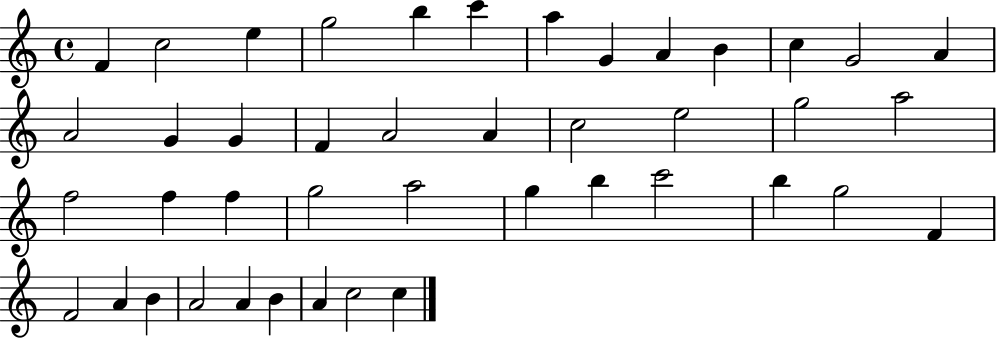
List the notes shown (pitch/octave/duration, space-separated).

F4/q C5/h E5/q G5/h B5/q C6/q A5/q G4/q A4/q B4/q C5/q G4/h A4/q A4/h G4/q G4/q F4/q A4/h A4/q C5/h E5/h G5/h A5/h F5/h F5/q F5/q G5/h A5/h G5/q B5/q C6/h B5/q G5/h F4/q F4/h A4/q B4/q A4/h A4/q B4/q A4/q C5/h C5/q